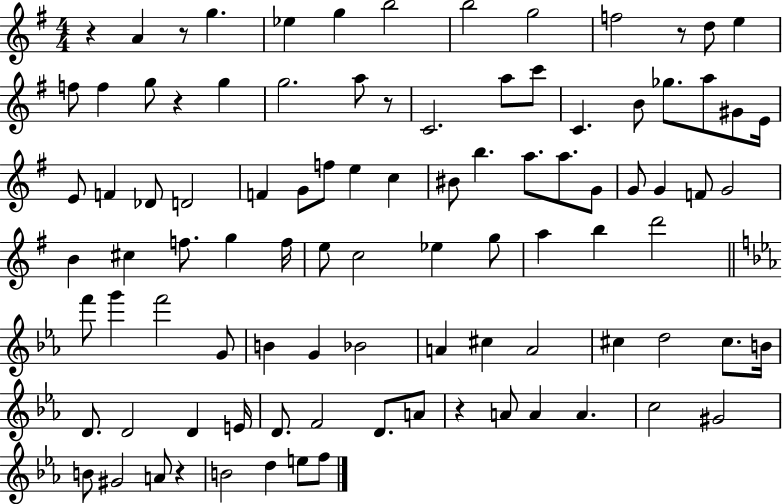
{
  \clef treble
  \numericTimeSignature
  \time 4/4
  \key g \major
  r4 a'4 r8 g''4. | ees''4 g''4 b''2 | b''2 g''2 | f''2 r8 d''8 e''4 | \break f''8 f''4 g''8 r4 g''4 | g''2. a''8 r8 | c'2. a''8 c'''8 | c'4. b'8 ges''8. a''8 gis'8 e'16 | \break e'8 f'4 des'8 d'2 | f'4 g'8 f''8 e''4 c''4 | bis'8 b''4. a''8. a''8. g'8 | g'8 g'4 f'8 g'2 | \break b'4 cis''4 f''8. g''4 f''16 | e''8 c''2 ees''4 g''8 | a''4 b''4 d'''2 | \bar "||" \break \key ees \major f'''8 g'''4 f'''2 g'8 | b'4 g'4 bes'2 | a'4 cis''4 a'2 | cis''4 d''2 cis''8. b'16 | \break d'8. d'2 d'4 e'16 | d'8. f'2 d'8. a'8 | r4 a'8 a'4 a'4. | c''2 gis'2 | \break b'8 gis'2 a'8 r4 | b'2 d''4 e''8 f''8 | \bar "|."
}